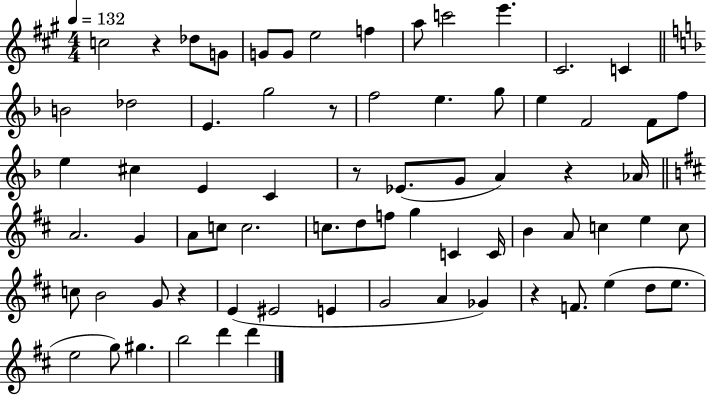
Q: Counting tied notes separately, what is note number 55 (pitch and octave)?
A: A4